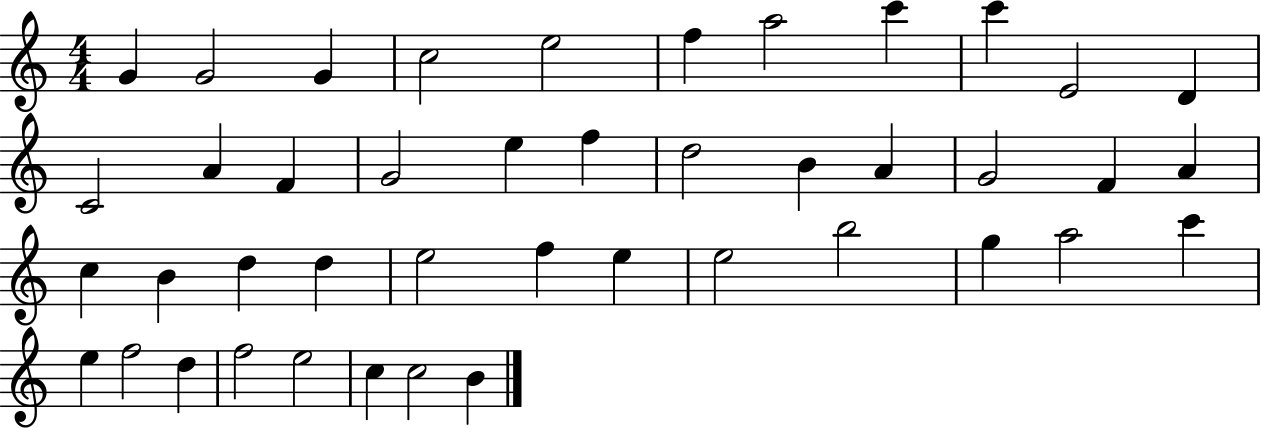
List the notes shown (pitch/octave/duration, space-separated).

G4/q G4/h G4/q C5/h E5/h F5/q A5/h C6/q C6/q E4/h D4/q C4/h A4/q F4/q G4/h E5/q F5/q D5/h B4/q A4/q G4/h F4/q A4/q C5/q B4/q D5/q D5/q E5/h F5/q E5/q E5/h B5/h G5/q A5/h C6/q E5/q F5/h D5/q F5/h E5/h C5/q C5/h B4/q